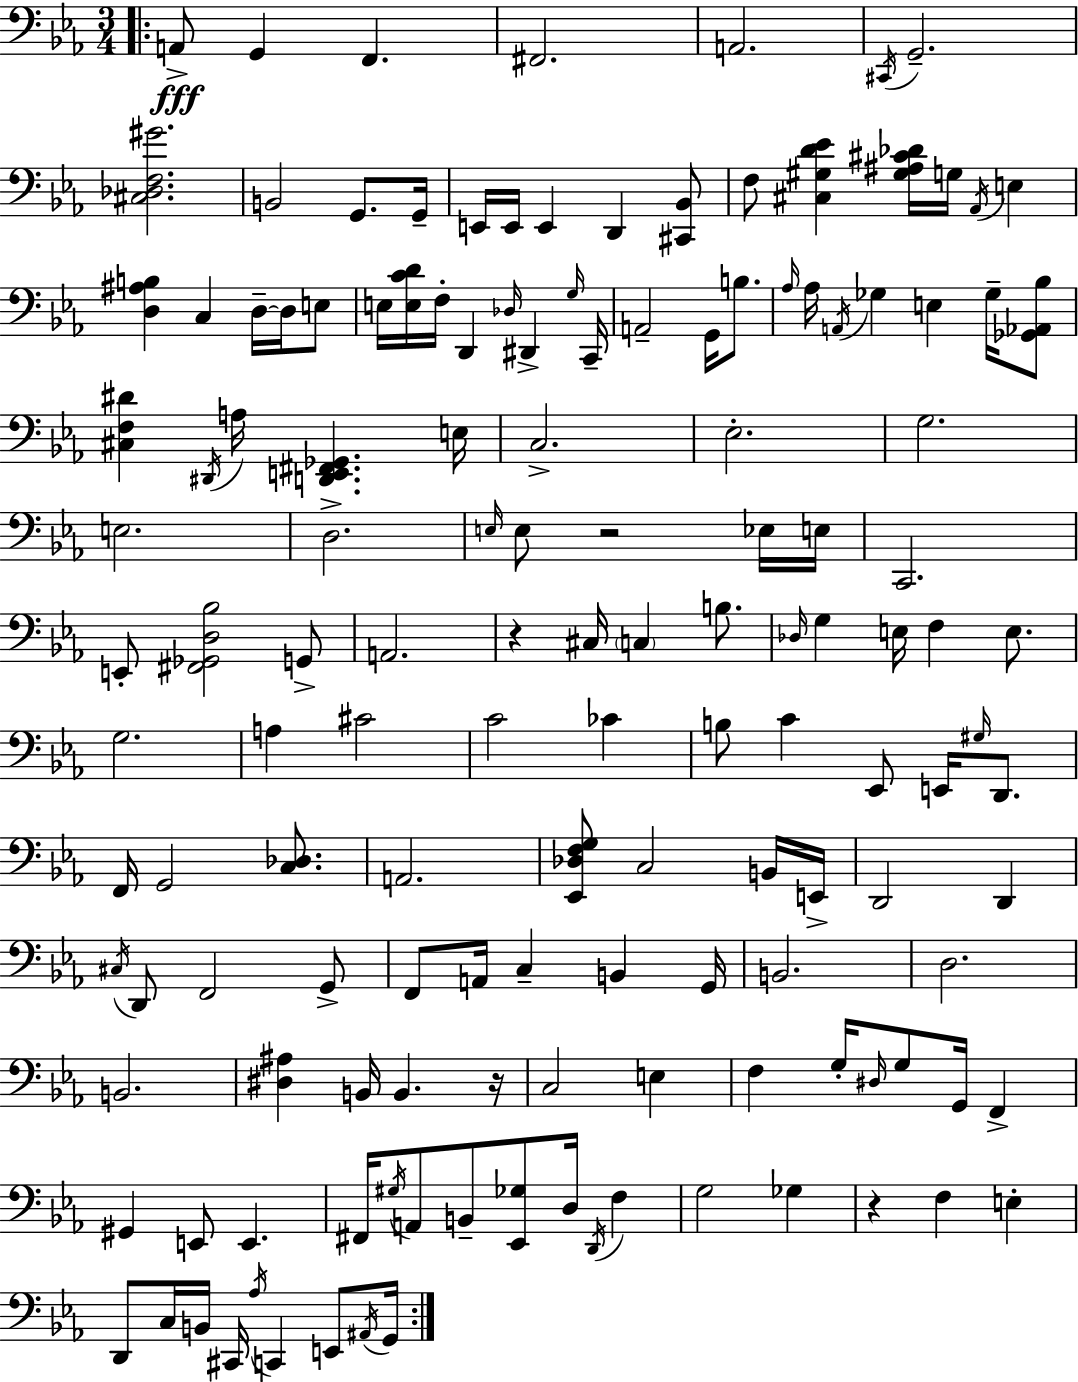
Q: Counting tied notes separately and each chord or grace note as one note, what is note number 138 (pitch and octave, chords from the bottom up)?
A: E2